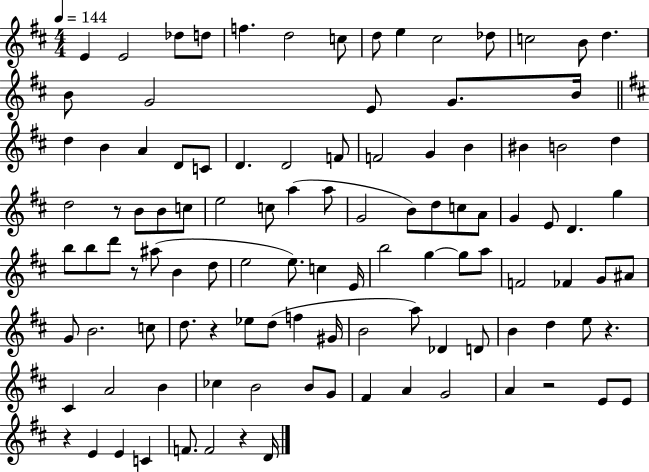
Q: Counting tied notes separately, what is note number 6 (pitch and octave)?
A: D5